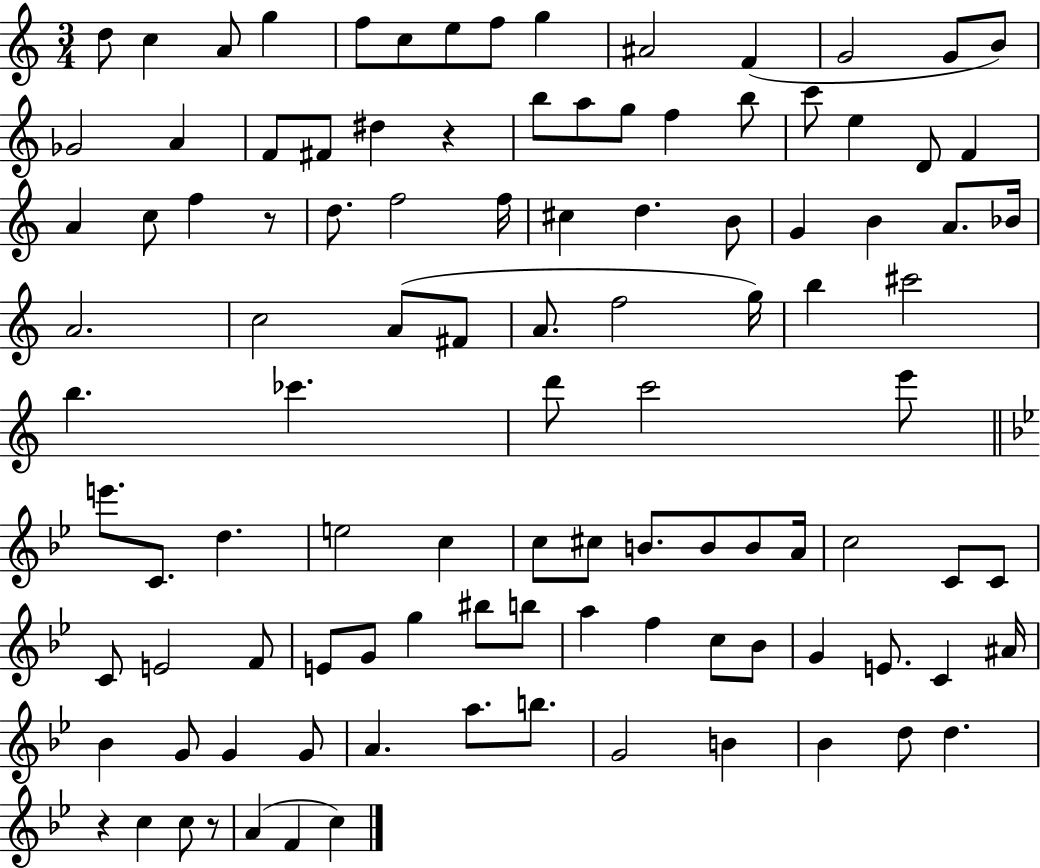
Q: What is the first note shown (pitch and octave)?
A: D5